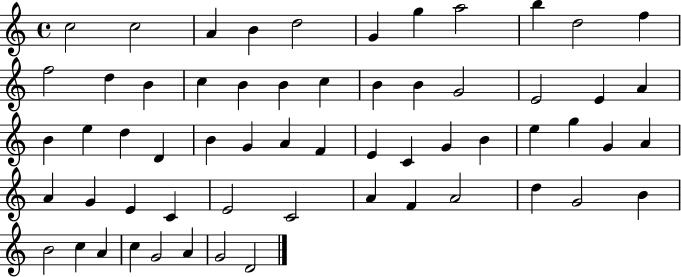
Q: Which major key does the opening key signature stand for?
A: C major